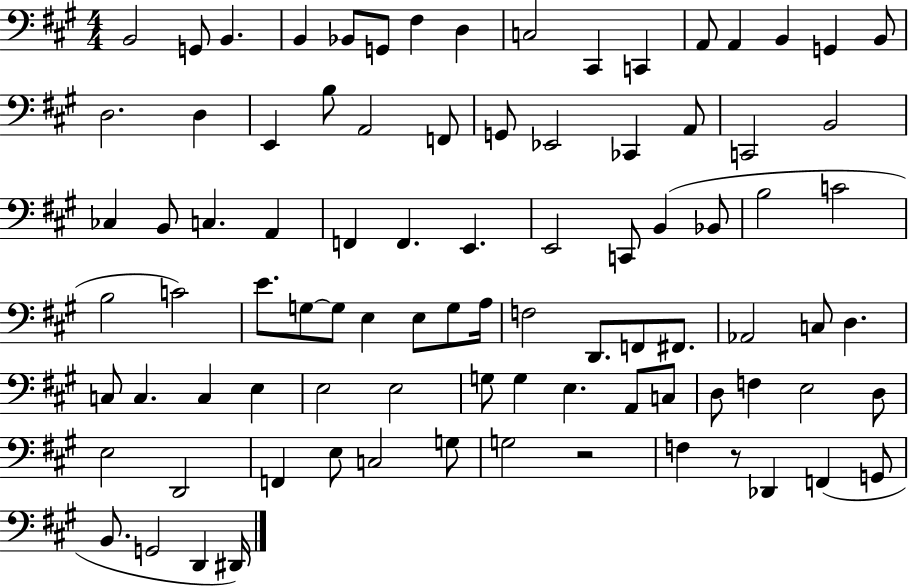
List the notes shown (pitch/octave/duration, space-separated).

B2/h G2/e B2/q. B2/q Bb2/e G2/e F#3/q D3/q C3/h C#2/q C2/q A2/e A2/q B2/q G2/q B2/e D3/h. D3/q E2/q B3/e A2/h F2/e G2/e Eb2/h Cb2/q A2/e C2/h B2/h Cb3/q B2/e C3/q. A2/q F2/q F2/q. E2/q. E2/h C2/e B2/q Bb2/e B3/h C4/h B3/h C4/h E4/e. G3/e G3/e E3/q E3/e G3/e A3/s F3/h D2/e. F2/e F#2/e. Ab2/h C3/e D3/q. C3/e C3/q. C3/q E3/q E3/h E3/h G3/e G3/q E3/q. A2/e C3/e D3/e F3/q E3/h D3/e E3/h D2/h F2/q E3/e C3/h G3/e G3/h R/h F3/q R/e Db2/q F2/q G2/e B2/e. G2/h D2/q D#2/s